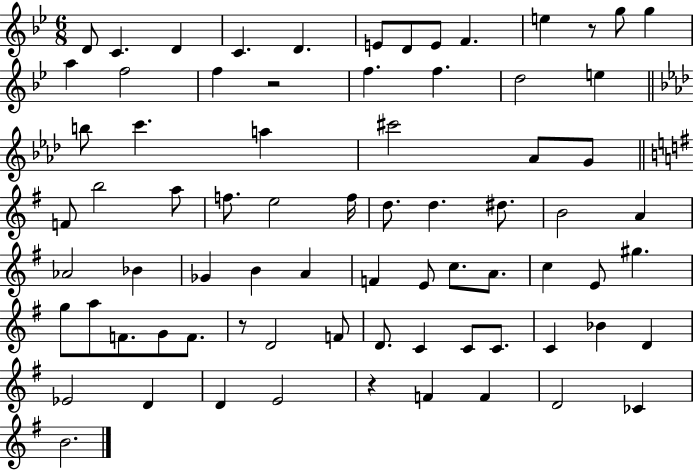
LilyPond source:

{
  \clef treble
  \numericTimeSignature
  \time 6/8
  \key bes \major
  d'8 c'4. d'4 | c'4. d'4. | e'8 d'8 e'8 f'4. | e''4 r8 g''8 g''4 | \break a''4 f''2 | f''4 r2 | f''4. f''4. | d''2 e''4 | \break \bar "||" \break \key aes \major b''8 c'''4. a''4 | cis'''2 aes'8 g'8 | \bar "||" \break \key e \minor f'8 b''2 a''8 | f''8. e''2 f''16 | d''8. d''4. dis''8. | b'2 a'4 | \break aes'2 bes'4 | ges'4 b'4 a'4 | f'4 e'8 c''8. a'8. | c''4 e'8 gis''4. | \break g''8 a''8 f'8. g'8 f'8. | r8 d'2 f'8 | d'8. c'4 c'8 c'8. | c'4 bes'4 d'4 | \break ees'2 d'4 | d'4 e'2 | r4 f'4 f'4 | d'2 ces'4 | \break b'2. | \bar "|."
}